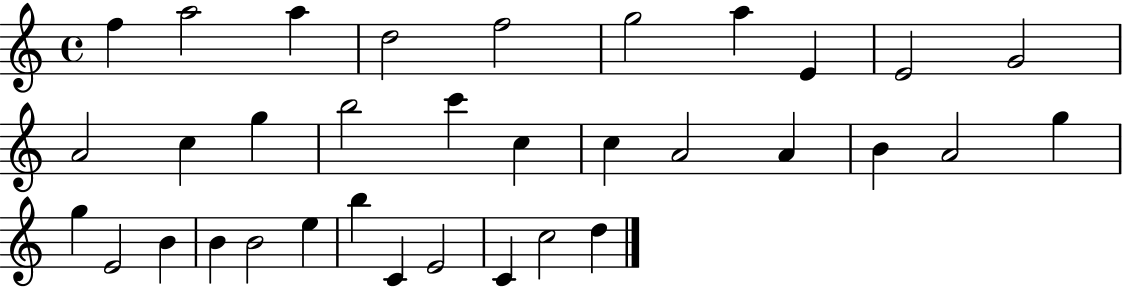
X:1
T:
M:C
L:1/8
K:C
f2 a4 a2 | d4 f4 | g4 a2 E2 | E4 G4 |
A4 c2 g2 | b4 c'2 c2 | c2 A4 A2 | B2 A4 g2 |
g2 E4 B2 | B2 B4 e2 | b2 C2 E4 | C2 c4 d2 |]